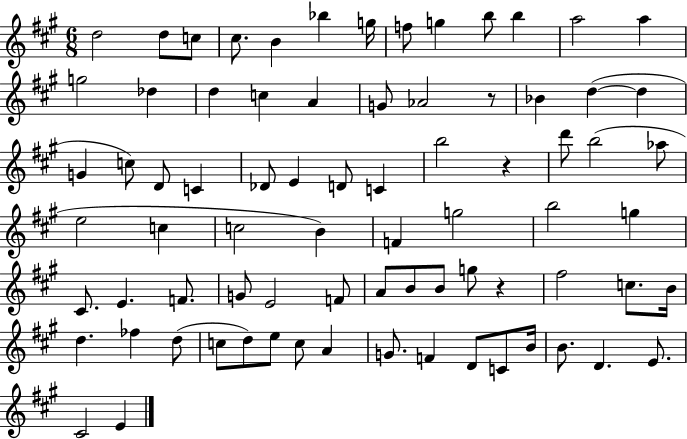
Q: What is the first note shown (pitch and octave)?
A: D5